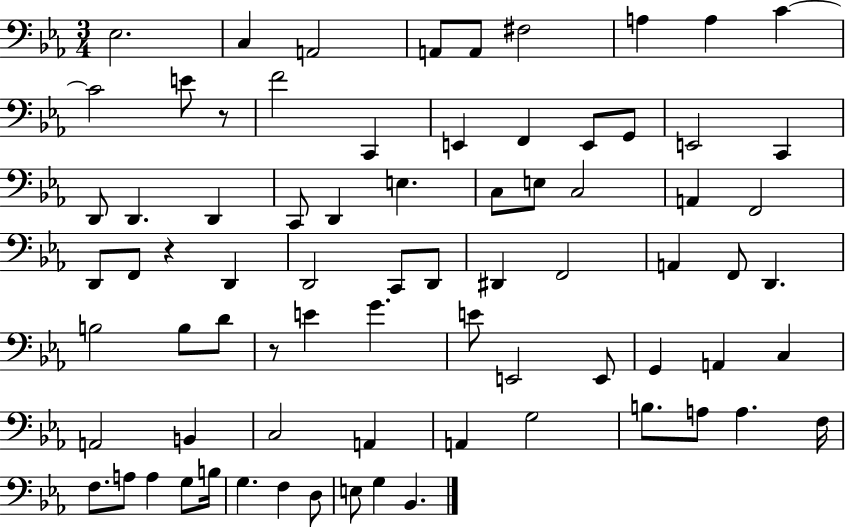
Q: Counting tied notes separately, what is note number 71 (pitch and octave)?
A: E3